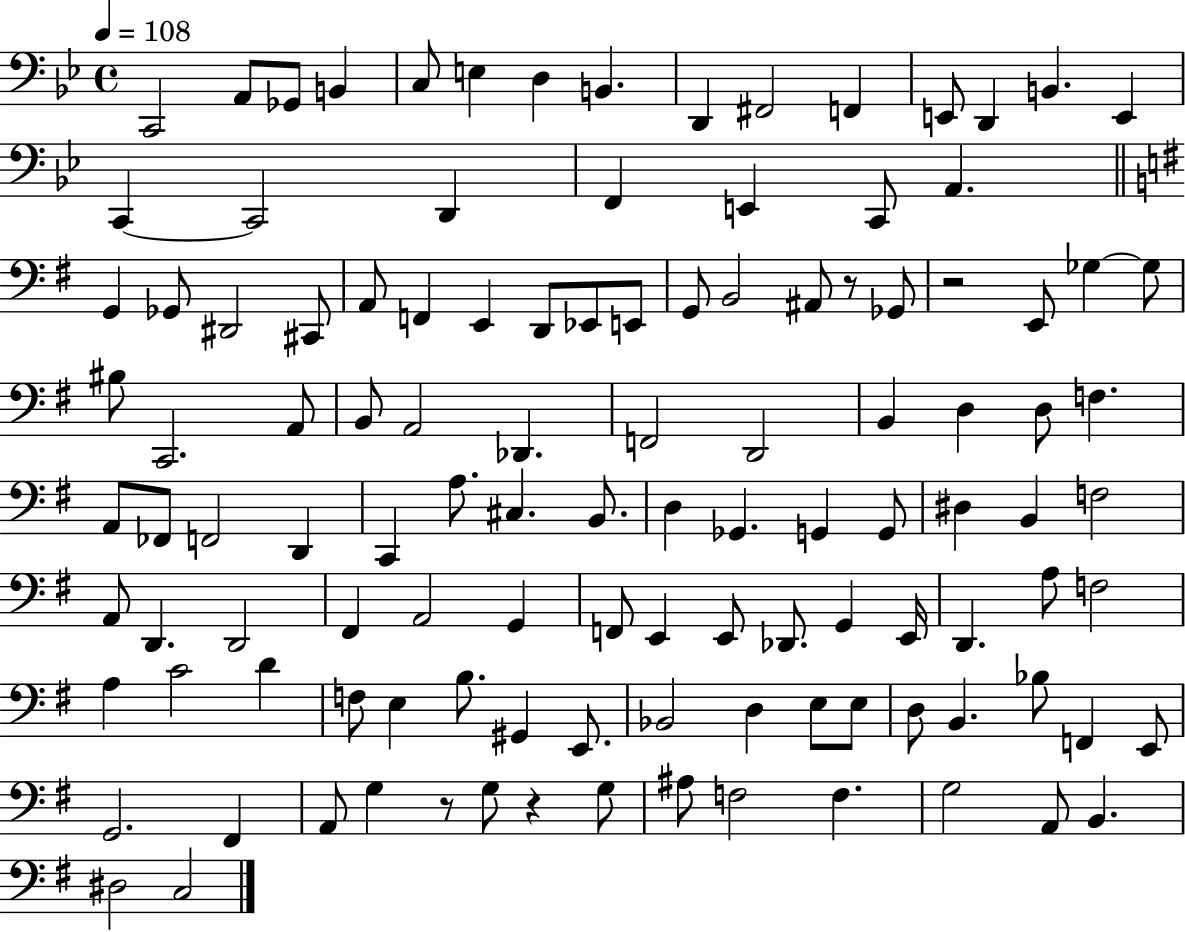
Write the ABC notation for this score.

X:1
T:
M:C
L:1/8
Q:1/4=108
K:Bb clef=bass
C,,4 A,, _G,, =B,,2 | C, =E,2 D,2 =B,,3 | D,,2 ^F,,4 =F,,2 | =E,, D,,2 =B,,3 =E,,2 |
C,,2- C,,4 D,,2 | F,,2 =E,,2 C,, A,,3 ||
K:G clef=bass
G,,2 _G,, ^D,,4 ^C,, | A,, =F,,2 E,,2 D,, _E,, =E,, | G,, B,,4 ^A,, z _G,, | z4 E,, _G,2- _G, |
^B, C,,6 A,, | B,, A,,4 _D,,3 | =F,,4 D,,4 | B,,2 D,2 D, =F,3 |
A,, _F,, =F,,4 D,,2 | C,,2 A,3/2 ^C,3 B,,3/2 | D,2 _G,,3 =G,,2 =G,, | ^D,2 B,,2 =F,4 |
A,, D,,3 D,,4 | F,,2 A,,4 G,,2 | =F,, E,,2 E,, _D,,3/2 G,,2 E,,/2 | D,,3 A, =F,4 |
A,2 C4 D2 | =F, E,2 B,3/2 ^G,,2 E,,3/2 | _B,,4 D,2 E, E, | D, B,,3 _B, =F,,2 E,, |
G,,6 F,,2 | A,, G,2 z G, z2 G, | ^A, =F,4 =F,3 | G,4 A,, B,,3 |
^D,4 C,4 |]